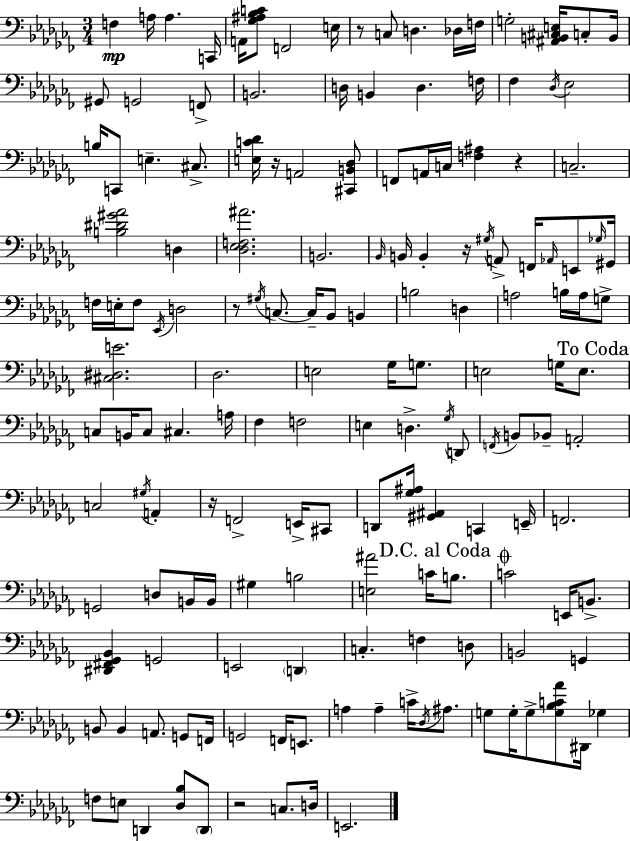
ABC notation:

X:1
T:
M:3/4
L:1/8
K:Abm clef=bass
!mp!=F,2 =A,/2 =A,3 =C,,/2 | =A,,/2 [G,^A,B,=C] =F,,4 =E,/2 | z =C, =D,3 _D,/2 =F,/2 | .=G,4 [^A,,=B,,^C,=E,]/2 .=C, =B,,/2 |
^G,, =G,,4 !accent!=F,, | =B,,6 | =D,/2 =B,,2 =D,3 =F,/2 | F,2 {/D,/2} E,4 |
=B,/2 =C,, !tenuto!=E,3 !accent!^C,3/2 | [=E,=CD]/2 z/2 =A,,4 [^C,,=B,,D,] | =F,, =A,,/2 =C,/2 [=F,^A,]2 z2 | !tenuto!=C,6 |
[=B,^D^GA]4 =D,2 | [D,E,=F,^A]6 | =B,,6 | {B,,/2} =B,,/2 .=B,,2 z/2 {/^G,/2} !accent!=A,, =F,,/2 {_A,,/2} =E,, {_G,/2} ^G,,/2 |
=F,/2 .=E,/2 =F, {/_E,,/2} =D,4 | z {/^G,/2} =C,3/2- !tenuto!=C,/2 B,, =B,,2 | =B,4 =D,2 | =A,4 =B,/2 =A,/2 !accent!=G, |
[^C,^D,=E]6 | D,6 | =E,4 G,/2 =G,3/2 | =E,4 =G,/2 =E,3/2 "^To Coda"|
=C, =B,,/2 =C, ^C,3 =A,/2 | F,2 =F,4 | =E,2 !accent!=D,3 {/G,/2} =D,, | {/=F,,/2} =B,, !tenuto!_B,, .=A,,4 |
=C,4 {/^G,/2} .=A,,2 | z/2 !accent!=F,,4 !accent!=E,,/2 ^C,, | =D,, [G,^A,]/2 [^G,,^A,,]2 =C,,2 !tenuto!=E,,/2 | =F,,6 |
=G,,4 =D, =B,,/2 =B,,/2 | ^G,2 =B,4 | [=E,^A]4 =C/2 =B,3/2 "^D.C. al Coda"| !coda!=C4 =E,,/2 !accent!=B,,3/2 |
[^D,,^F,,G,,B,,]2 =G,,4 | =E,,4 =D,,2 | .=C,3 =F,2 =D, | =B,,4 =G,,2 |
=B,, =B,,2 =A,,3/2 =G,, =F,,/2 | =G,,4 =F,,/2 =E,,3/2 | =A,2 !tenuto!=A,2 !accent!=C/2 {/D,/2} ^A,3/2 | =G, .=G,/2 !accent!=G, [=G,B,=CA] ^D,,/2 _G,2 |
=F, =E, =D,,2 [_D,B,] =D,, | z4 =C,3/2 =D,/2 | =E,,6 |]